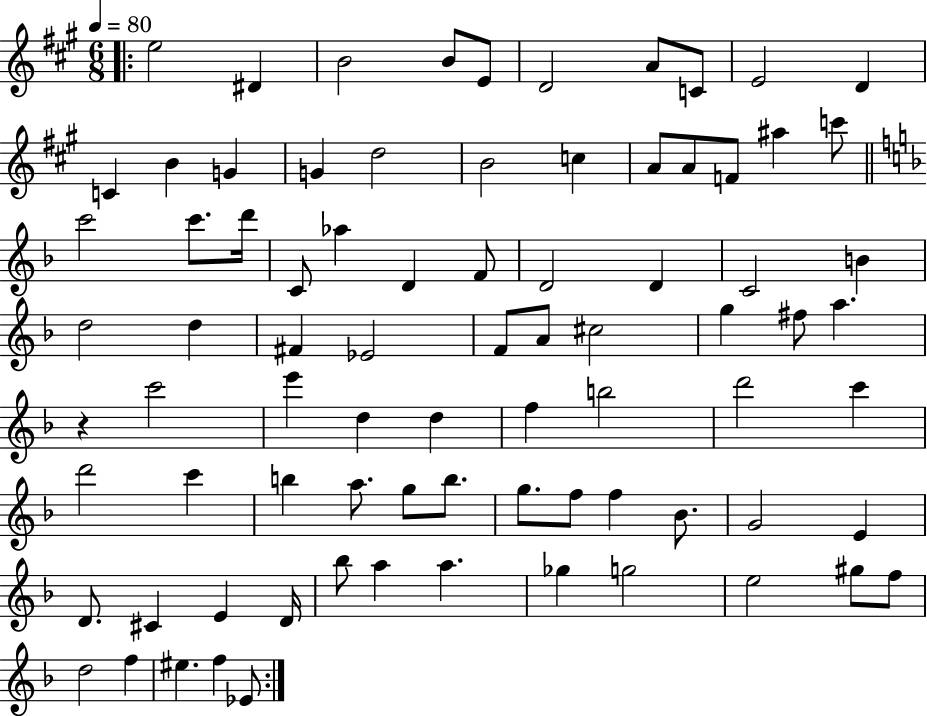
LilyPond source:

{
  \clef treble
  \numericTimeSignature
  \time 6/8
  \key a \major
  \tempo 4 = 80
  \repeat volta 2 { \bar ".|:" e''2 dis'4 | b'2 b'8 e'8 | d'2 a'8 c'8 | e'2 d'4 | \break c'4 b'4 g'4 | g'4 d''2 | b'2 c''4 | a'8 a'8 f'8 ais''4 c'''8 | \break \bar "||" \break \key f \major c'''2 c'''8. d'''16 | c'8 aes''4 d'4 f'8 | d'2 d'4 | c'2 b'4 | \break d''2 d''4 | fis'4 ees'2 | f'8 a'8 cis''2 | g''4 fis''8 a''4. | \break r4 c'''2 | e'''4 d''4 d''4 | f''4 b''2 | d'''2 c'''4 | \break d'''2 c'''4 | b''4 a''8. g''8 b''8. | g''8. f''8 f''4 bes'8. | g'2 e'4 | \break d'8. cis'4 e'4 d'16 | bes''8 a''4 a''4. | ges''4 g''2 | e''2 gis''8 f''8 | \break d''2 f''4 | eis''4. f''4 ees'8 | }
}